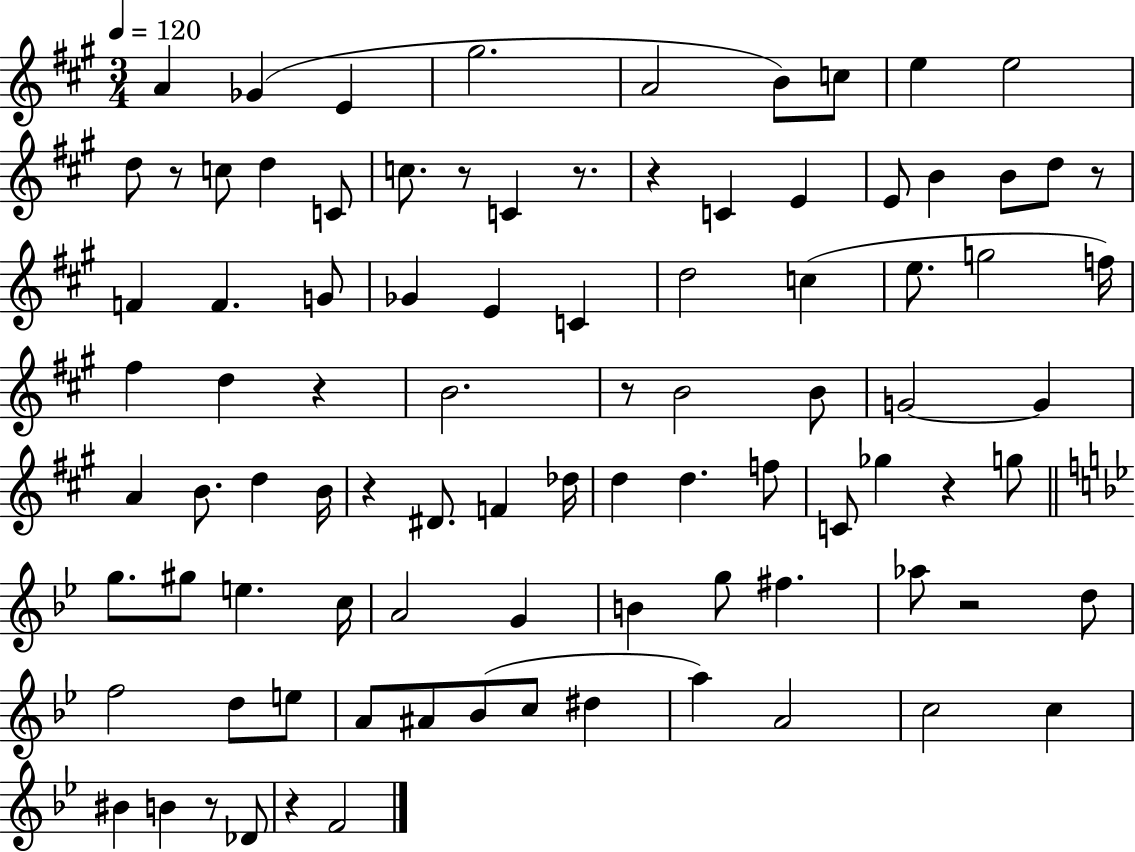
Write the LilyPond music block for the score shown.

{
  \clef treble
  \numericTimeSignature
  \time 3/4
  \key a \major
  \tempo 4 = 120
  a'4 ges'4( e'4 | gis''2. | a'2 b'8) c''8 | e''4 e''2 | \break d''8 r8 c''8 d''4 c'8 | c''8. r8 c'4 r8. | r4 c'4 e'4 | e'8 b'4 b'8 d''8 r8 | \break f'4 f'4. g'8 | ges'4 e'4 c'4 | d''2 c''4( | e''8. g''2 f''16) | \break fis''4 d''4 r4 | b'2. | r8 b'2 b'8 | g'2~ g'4 | \break a'4 b'8. d''4 b'16 | r4 dis'8. f'4 des''16 | d''4 d''4. f''8 | c'8 ges''4 r4 g''8 | \break \bar "||" \break \key g \minor g''8. gis''8 e''4. c''16 | a'2 g'4 | b'4 g''8 fis''4. | aes''8 r2 d''8 | \break f''2 d''8 e''8 | a'8 ais'8 bes'8( c''8 dis''4 | a''4) a'2 | c''2 c''4 | \break bis'4 b'4 r8 des'8 | r4 f'2 | \bar "|."
}